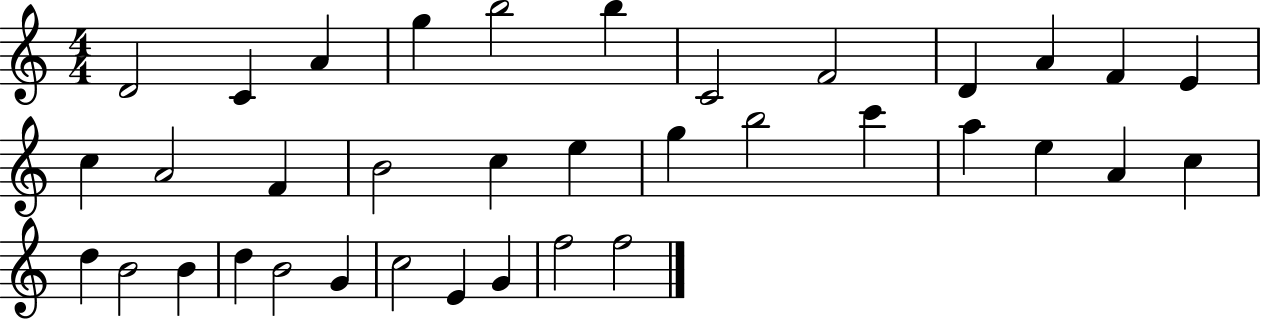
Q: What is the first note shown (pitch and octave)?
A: D4